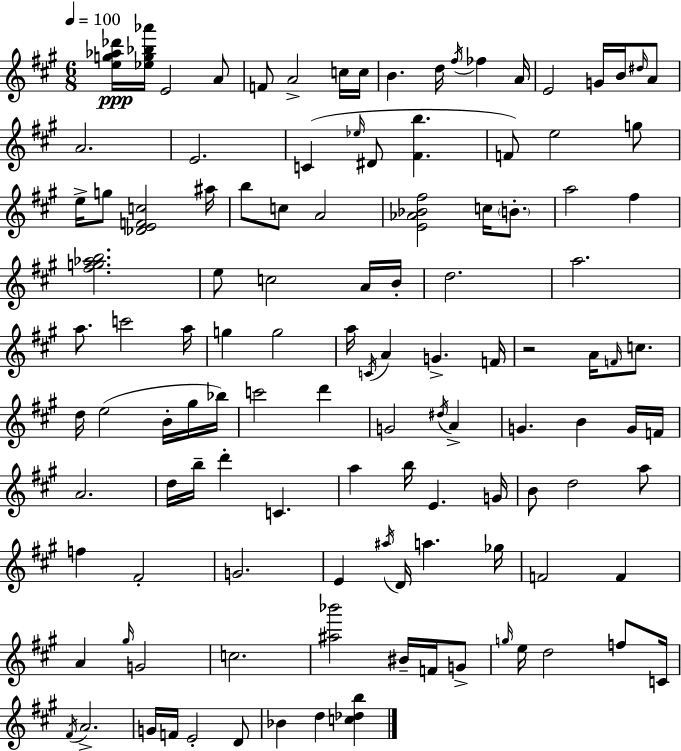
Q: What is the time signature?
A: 6/8